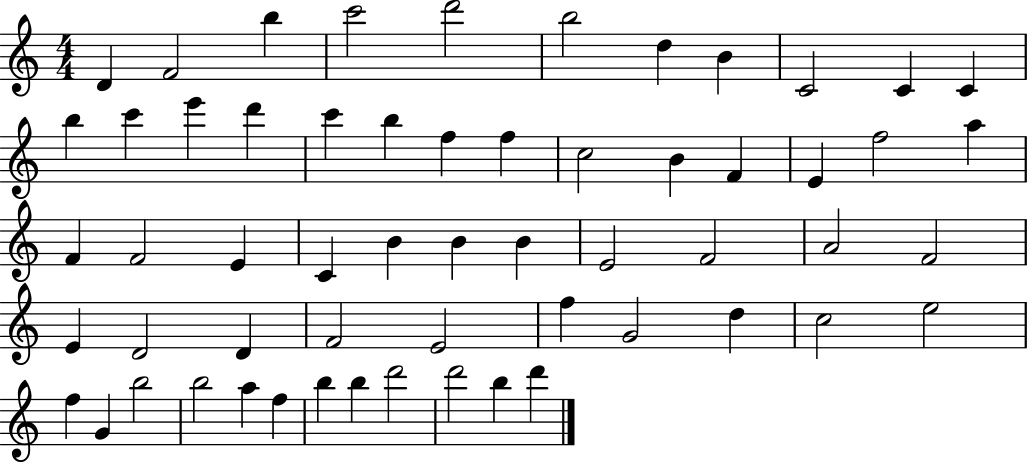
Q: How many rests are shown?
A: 0